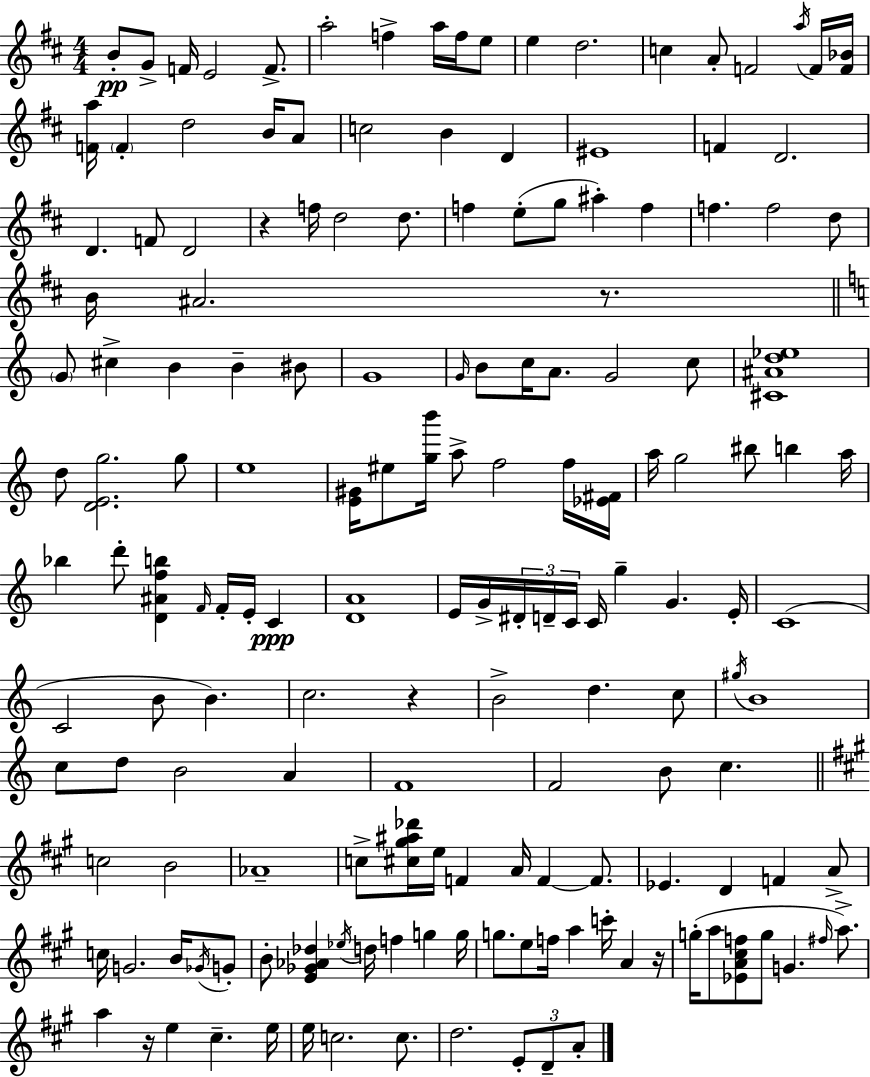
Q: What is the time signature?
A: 4/4